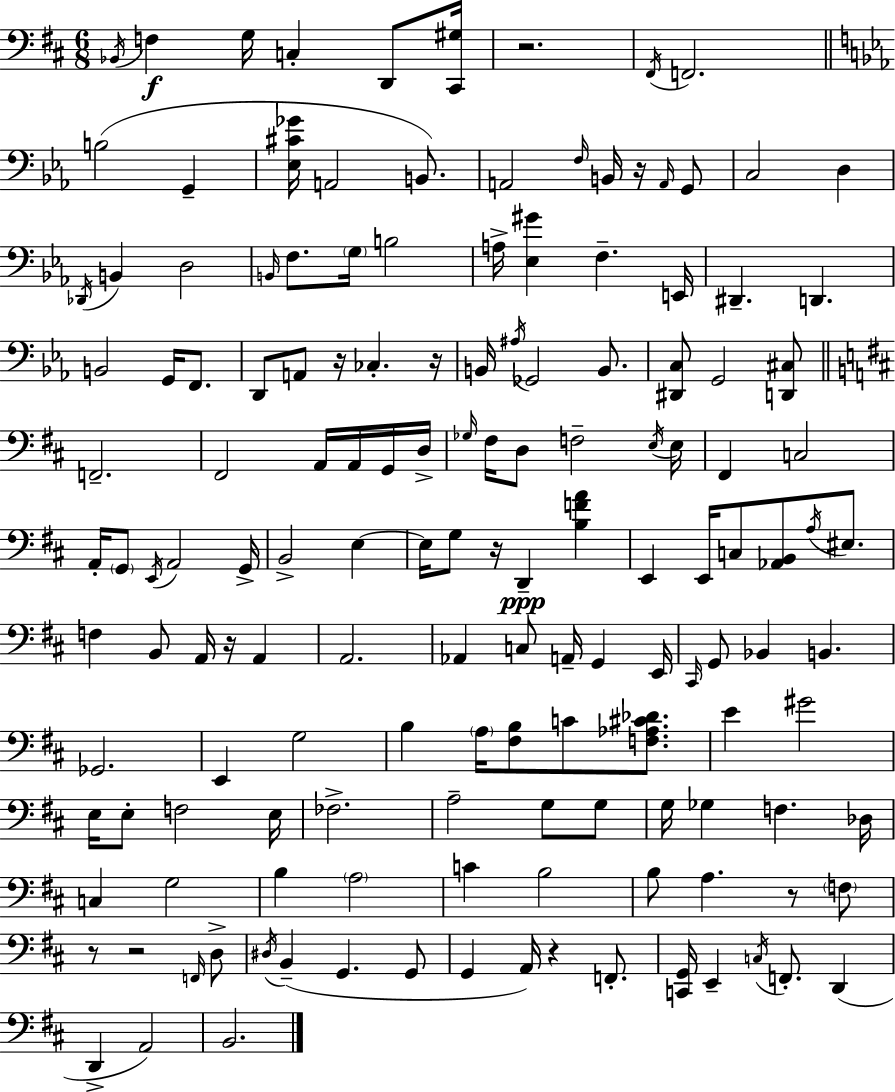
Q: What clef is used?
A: bass